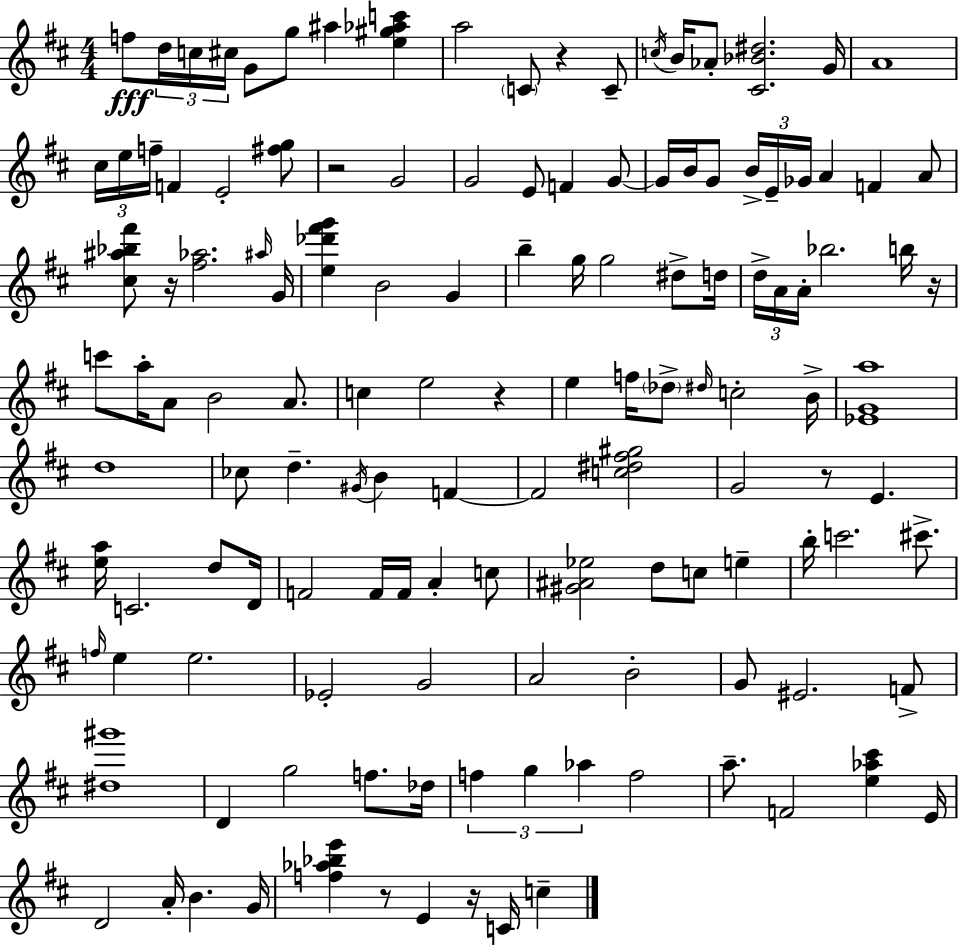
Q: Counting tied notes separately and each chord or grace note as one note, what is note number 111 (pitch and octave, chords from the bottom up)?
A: G5